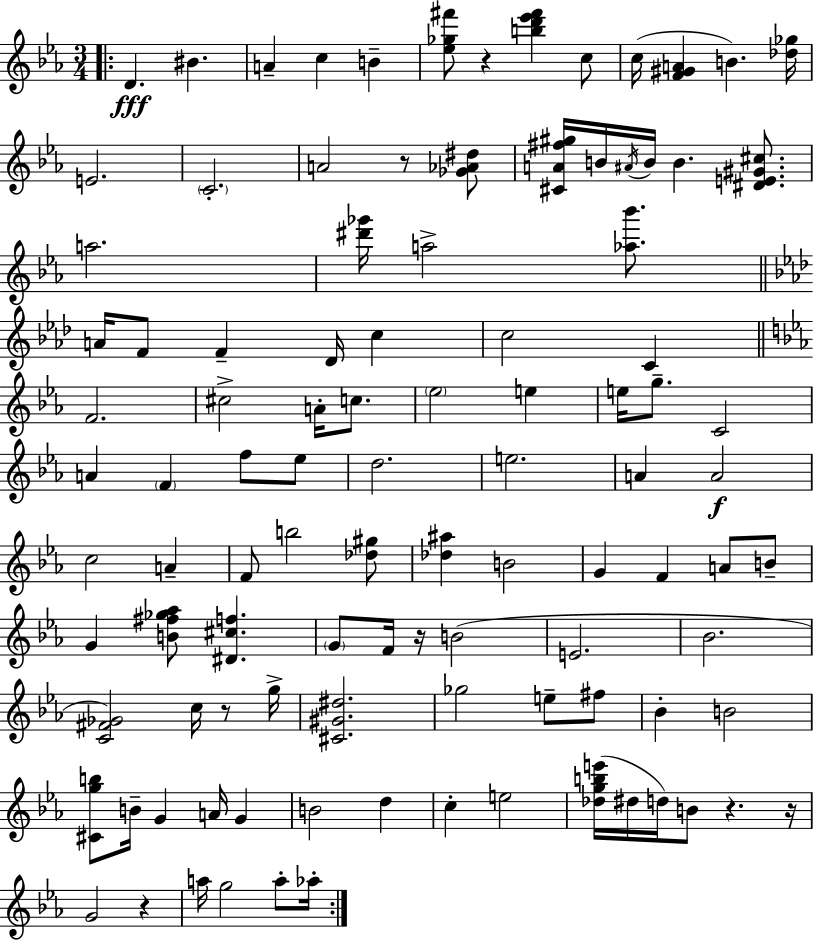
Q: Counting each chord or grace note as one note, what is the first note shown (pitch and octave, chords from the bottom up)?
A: D4